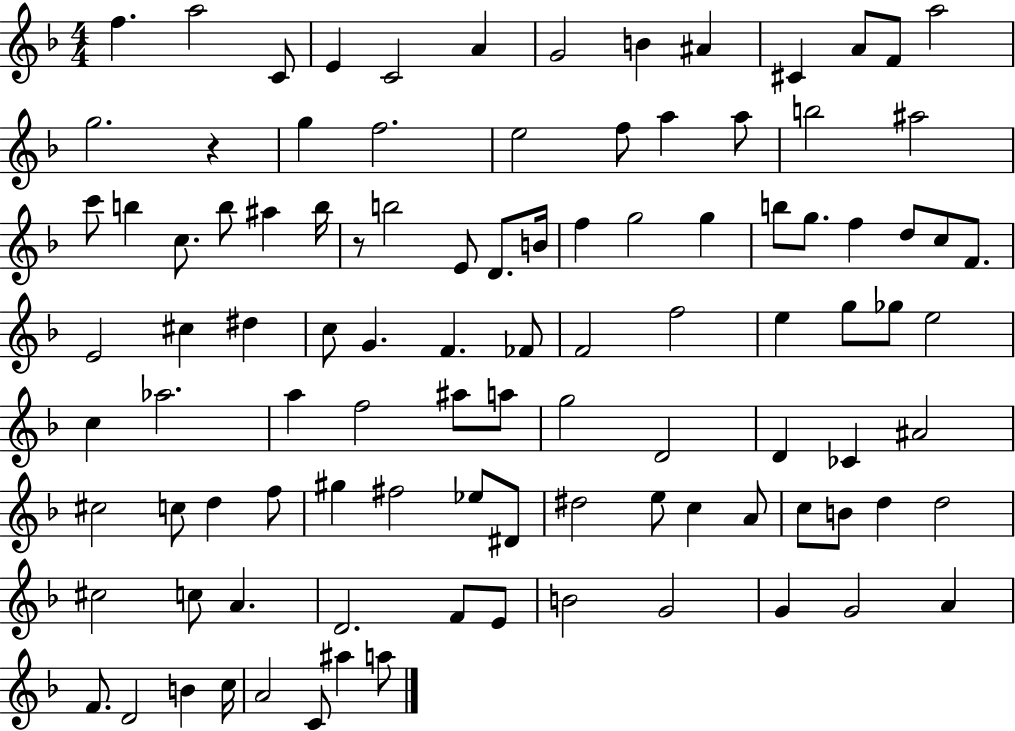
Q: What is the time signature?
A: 4/4